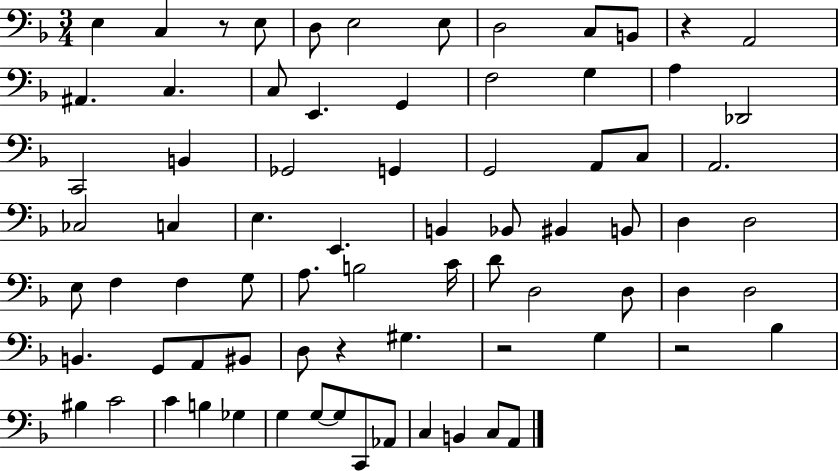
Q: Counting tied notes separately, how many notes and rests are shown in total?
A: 76